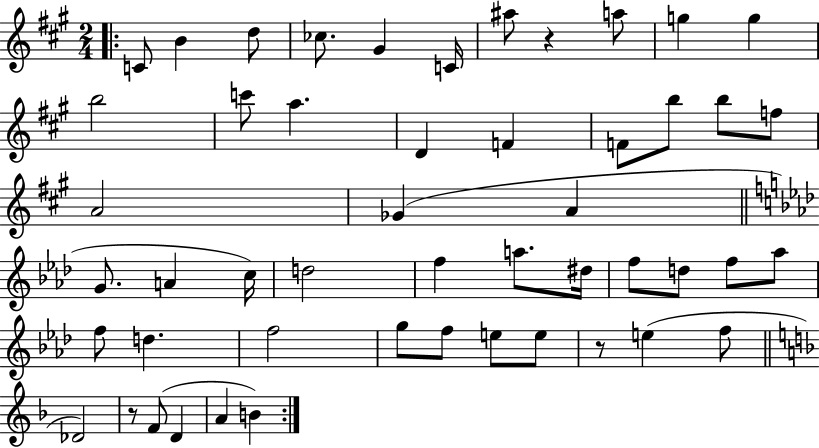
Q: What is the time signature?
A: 2/4